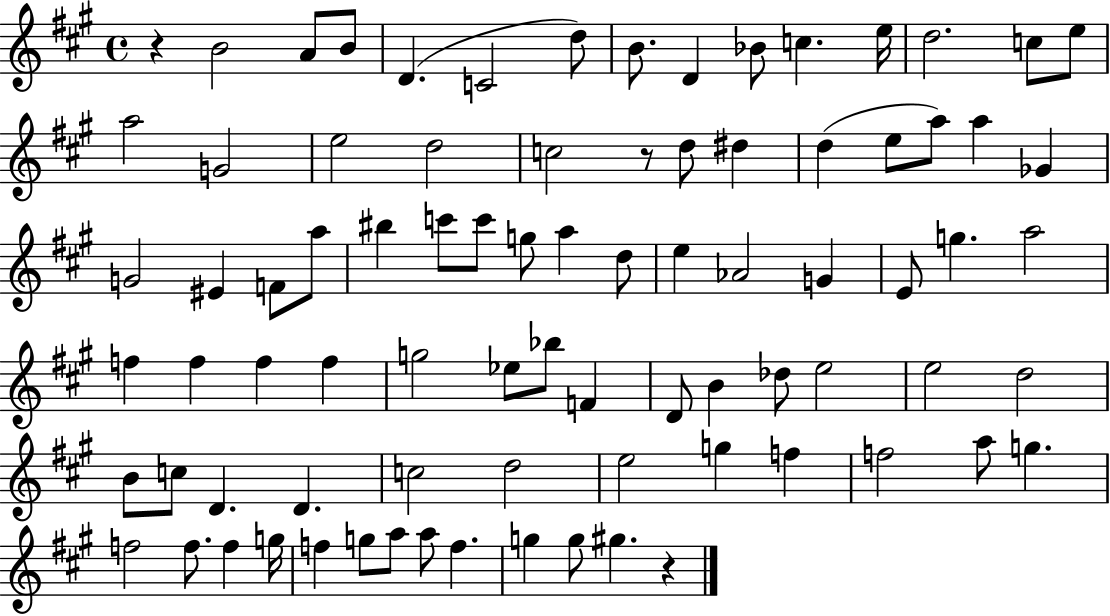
R/q B4/h A4/e B4/e D4/q. C4/h D5/e B4/e. D4/q Bb4/e C5/q. E5/s D5/h. C5/e E5/e A5/h G4/h E5/h D5/h C5/h R/e D5/e D#5/q D5/q E5/e A5/e A5/q Gb4/q G4/h E#4/q F4/e A5/e B#5/q C6/e C6/e G5/e A5/q D5/e E5/q Ab4/h G4/q E4/e G5/q. A5/h F5/q F5/q F5/q F5/q G5/h Eb5/e Bb5/e F4/q D4/e B4/q Db5/e E5/h E5/h D5/h B4/e C5/e D4/q. D4/q. C5/h D5/h E5/h G5/q F5/q F5/h A5/e G5/q. F5/h F5/e. F5/q G5/s F5/q G5/e A5/e A5/e F5/q. G5/q G5/e G#5/q. R/q